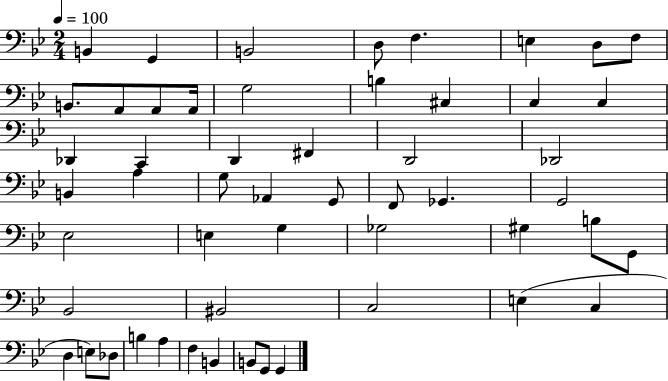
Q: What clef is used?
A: bass